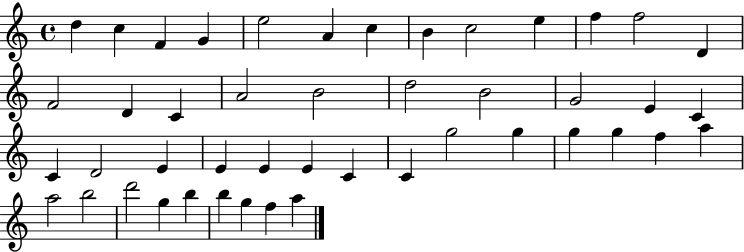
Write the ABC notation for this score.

X:1
T:
M:C
L:1/8
K:C
d2 c2 F2 G2 | e4 A2 c2 | B2 c4 e2 | f2 f4 D2 |
F4 D2 C2 | A4 B4 | d4 B4 | G4 E2 C2 |
C2 D4 E2 | E2 E2 E2 C2 | C2 g4 g2 | g2 g2 f2 a2 |
a4 b4 | d'4 g2 b2 | b2 g2 f2 a2 |]